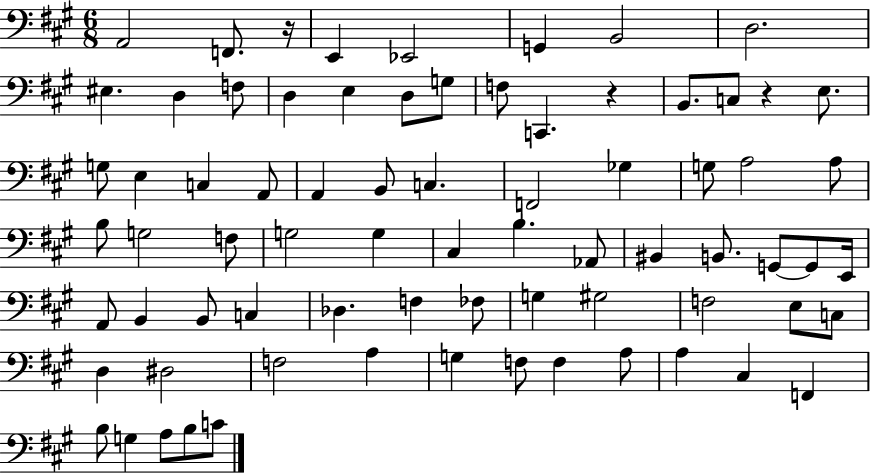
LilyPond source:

{
  \clef bass
  \numericTimeSignature
  \time 6/8
  \key a \major
  a,2 f,8. r16 | e,4 ees,2 | g,4 b,2 | d2. | \break eis4. d4 f8 | d4 e4 d8 g8 | f8 c,4. r4 | b,8. c8 r4 e8. | \break g8 e4 c4 a,8 | a,4 b,8 c4. | f,2 ges4 | g8 a2 a8 | \break b8 g2 f8 | g2 g4 | cis4 b4. aes,8 | bis,4 b,8. g,8~ g,8 e,16 | \break a,8 b,4 b,8 c4 | des4. f4 fes8 | g4 gis2 | f2 e8 c8 | \break d4 dis2 | f2 a4 | g4 f8 f4 a8 | a4 cis4 f,4 | \break b8 g4 a8 b8 c'8 | \bar "|."
}